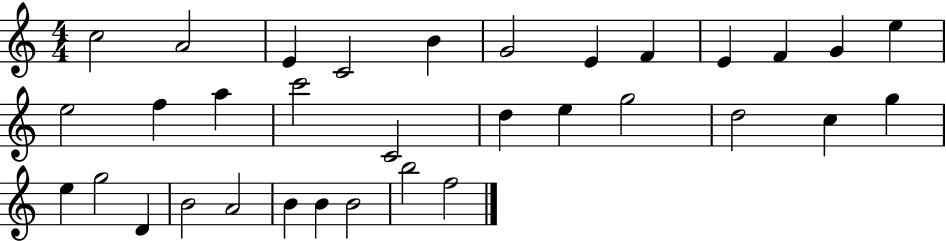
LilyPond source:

{
  \clef treble
  \numericTimeSignature
  \time 4/4
  \key c \major
  c''2 a'2 | e'4 c'2 b'4 | g'2 e'4 f'4 | e'4 f'4 g'4 e''4 | \break e''2 f''4 a''4 | c'''2 c'2 | d''4 e''4 g''2 | d''2 c''4 g''4 | \break e''4 g''2 d'4 | b'2 a'2 | b'4 b'4 b'2 | b''2 f''2 | \break \bar "|."
}